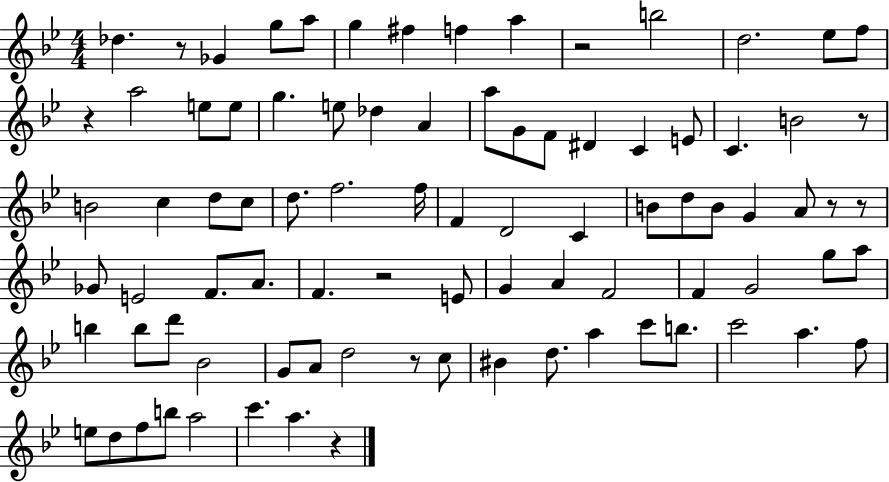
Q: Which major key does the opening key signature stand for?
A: Bb major